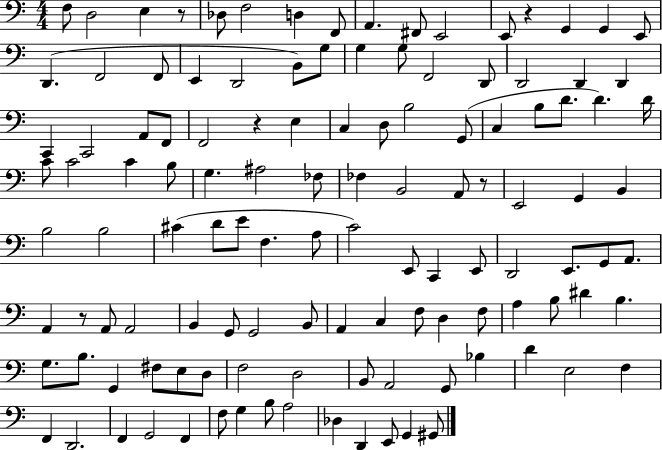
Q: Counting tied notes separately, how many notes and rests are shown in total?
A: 121